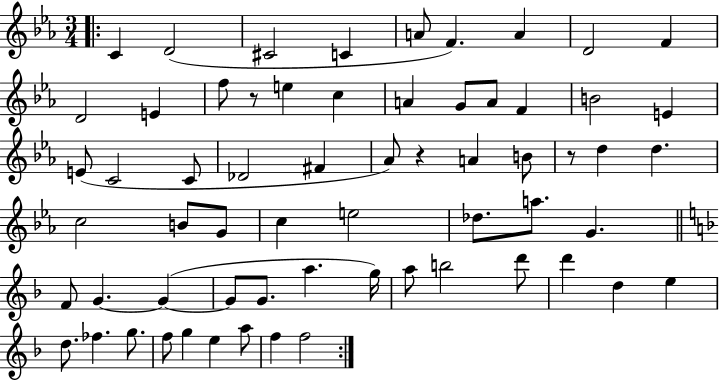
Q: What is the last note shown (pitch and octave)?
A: F5